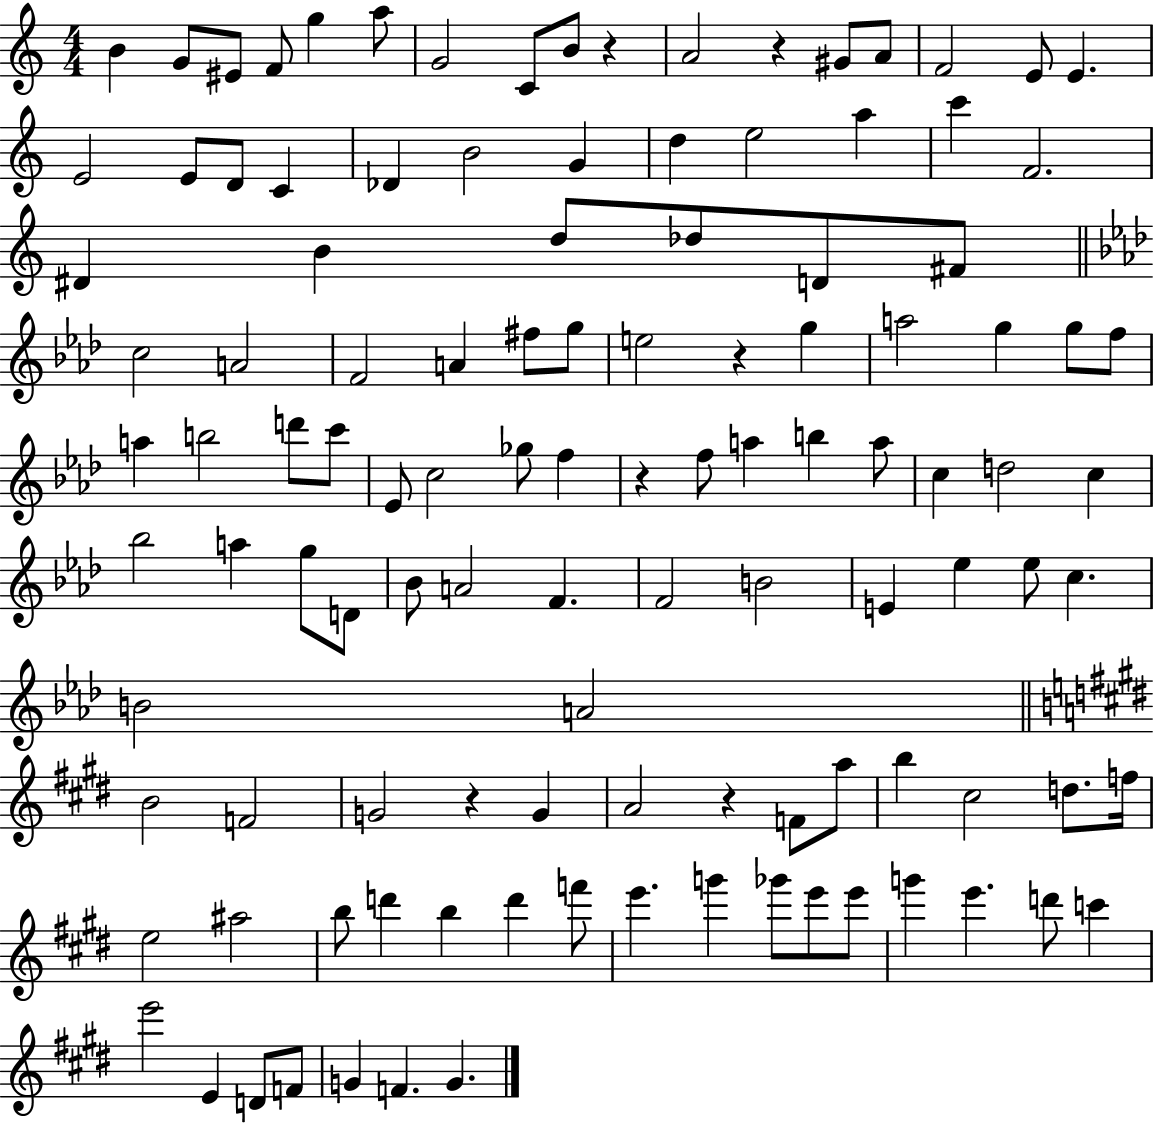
X:1
T:
M:4/4
L:1/8
K:C
B2 G ^E F g2 a | G4 C B z2 | A4 z2 ^G A | F4 E E3 |
E4 E D C2 | _D2 B4 G2 | d2 e4 a2 | c'2 F6 |
^D2 B2 =d _d =D ^F ||
K:Ab
c4 =A4 | F4 =A2 ^f g | =e4 z2 g2 | =a4 g2 g f |
=a2 =b4 =d' c' | E c4 _g f2 | z2 f =a2 =b2 =a | c2 =d4 c2 |
b4 =a2 g =D | B =A4 F3 | F4 =B4 | =E2 _e2 _e c3 |
=B4 =A4 ||
K:E
B4 =F4 | =G4 z2 =G2 | A4 z2 =F a | b2 c4 =d3/2 =f/2 |
e4 ^a4 | b =d'2 b2 =d'2 =f' | e'3 =g'2 _g' e' e' | =g'2 e'3 =d' =c'2 |
e'4 E2 =D =F | =G2 =F3 =G3 |]